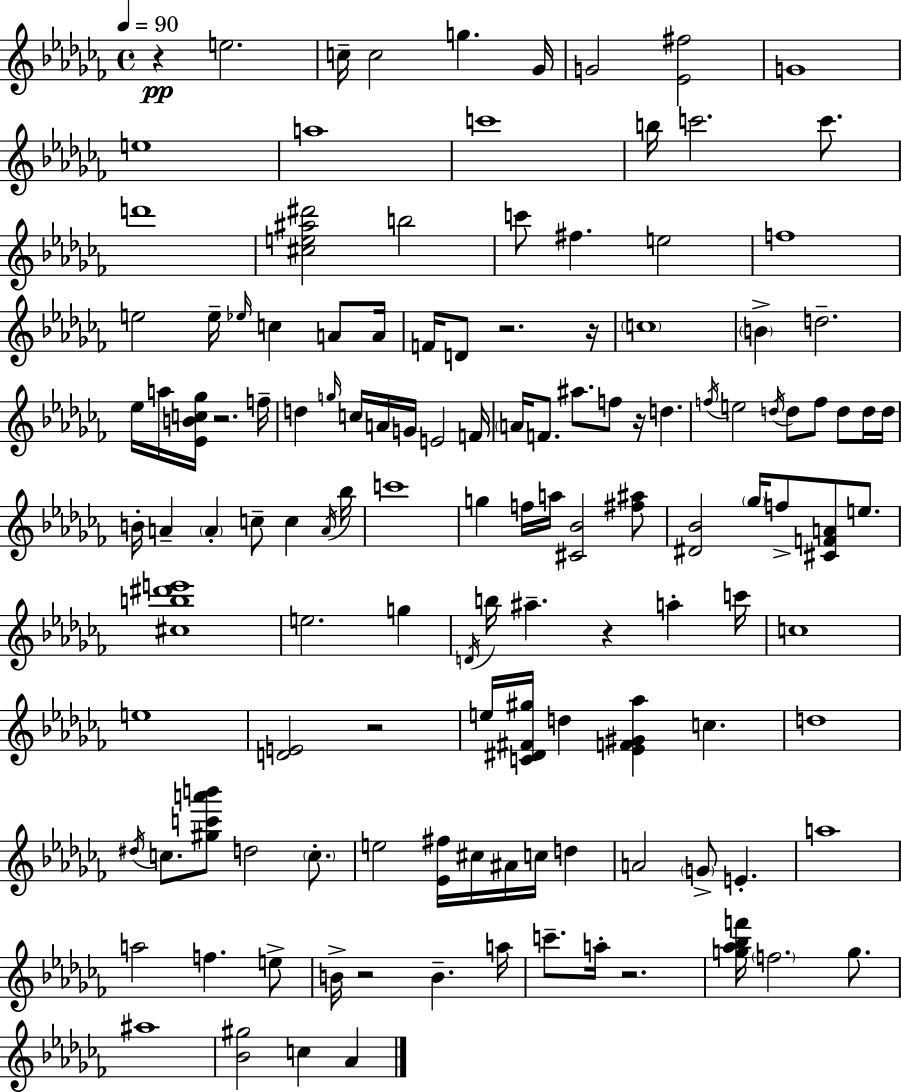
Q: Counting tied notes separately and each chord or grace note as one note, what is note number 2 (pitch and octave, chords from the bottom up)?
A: C5